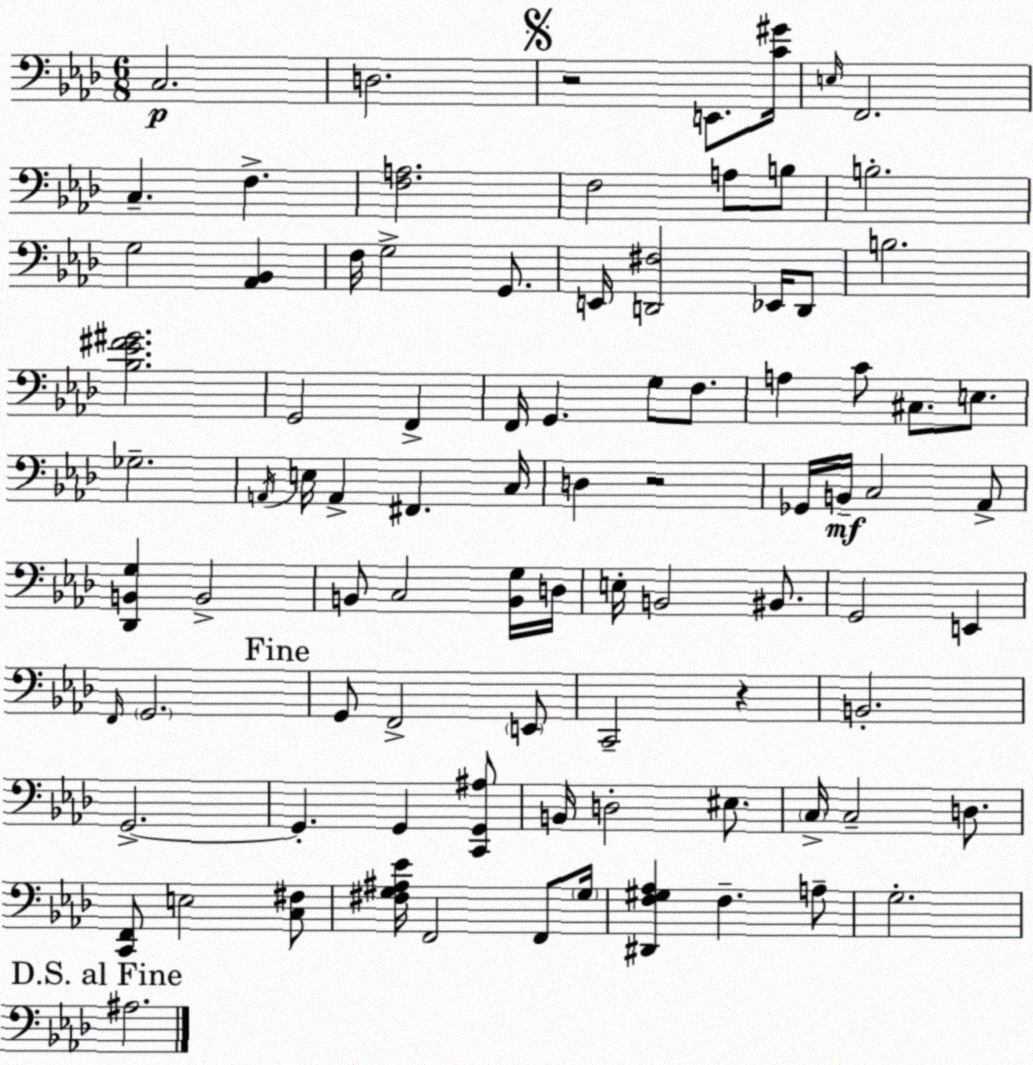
X:1
T:
M:6/8
L:1/8
K:Ab clef=bass
!p!C,6 | =D,6 !segno!| z4 =E,,3/2 [C^G]/2 | {=E,/2} F,,6 |
!tenuto!C,3 !accent!F,3 | [F,=A,]6 | F,4 =A, =B, | .=B,6 |
G,4 [A,,B,,]2 | F,/2 !accent!G,4 G,,3/2 | =E,,/2 [=D,,^F,]4 _E,,/2 =D,, | =B,6 |
[B,E^F^G]6 | G,,4 !accent!F,,2 | F,,/2 G,,3 G, F,3/2 | =A,2 C ^C,3/2 =E,3/2 |
!tenuto!_G,6 | {/=A,,/2} =E,/2 !accent!=A,,2 ^F,,3 C,/2 | =D,2 z4 | _G,,/2 !mf!!tenuto!=B,,/2 C,4 !accent!A,, |
[D,,=B,,G,]2 !accent!=B,,4 | =B,, C,4 [=B,,G,]/2 =D,/2 | .=E,/2 =B,,4 ^B,,3/2 | G,,4 =E,,2 |
{F,,/2} G,,6 "^Fine"| G,, !accent!F,,4 =E,, | !tenuto!C,,4 z2 | .=B,,6 |
!accent!G,,6- | .G,,3 G,,2 [C,,G,,^A,] | =B,,/2 .=D,4 ^E,3/2 | !accent!C,/2 !tenuto!C,4 =D,3/2 |
[C,,F,,] =E,4 [C,^F,] | [^F,G,^A,E]/2 =F,,4 =F,, G,/2 | [^D,,F,^G,A,]2 !tenuto!F,3 !tenuto!=A, | .G,6 |
^A,6 "^D.S. al Fine"|]